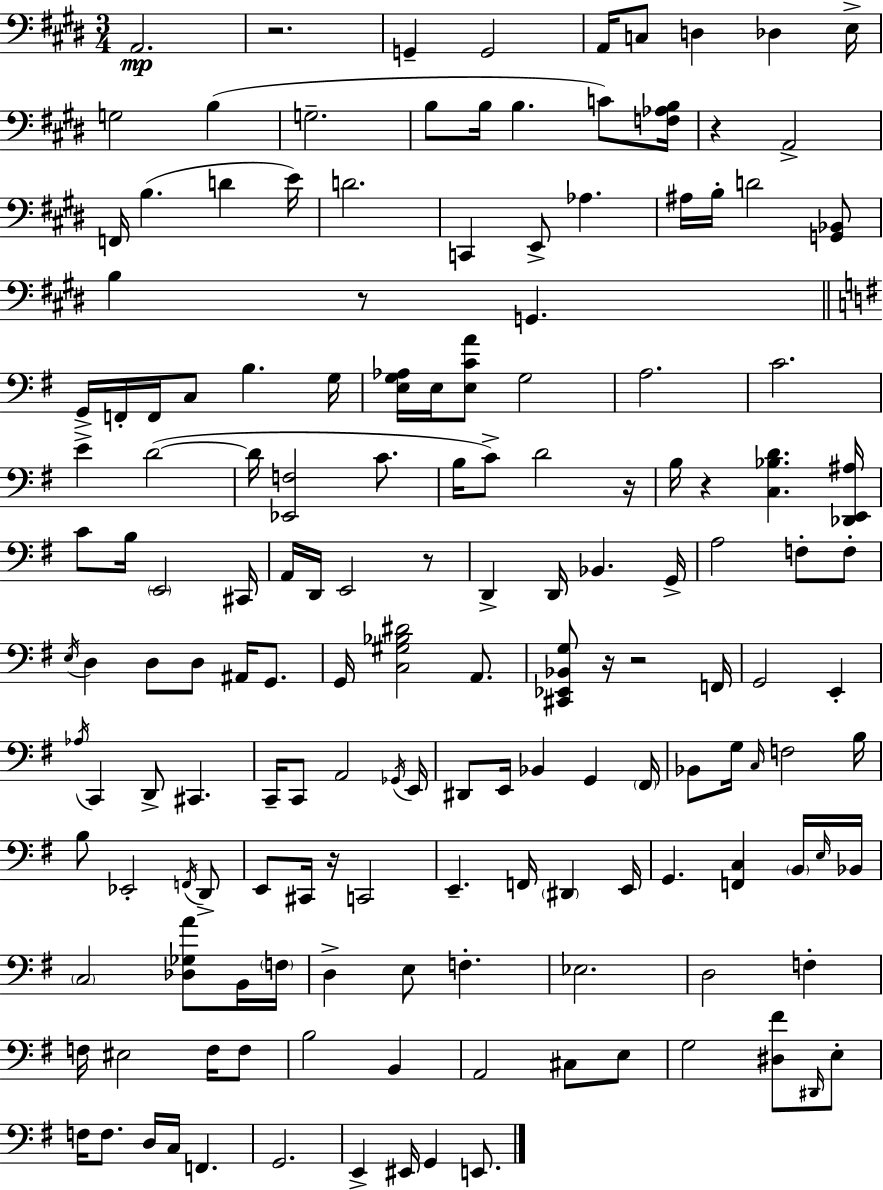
X:1
T:
M:3/4
L:1/8
K:E clef=bass
!mp!A,,6 | z6 | !tenuto!=G,,2 =G,,4 | A,,/2 =C, =D,2 _D,2 !accent!E,/2 |
=G,4 (B,2 | !tenuto!=G,6 | B, B,/2 B,3 =C) [=F,_A,B,]/2 | z2 !accent!A,,4 |
=F,,/2 (B,3 =D2 E/2) | =D6 | =C,,2 !accent!E,, _A,3 | ^A,/2 .B,/2 =D4 [=G,,_B,,] |
B,2 z =G,,3 ||
K:G clef=bass
!accent!G,,/2 .=F,,/2 =F,,/2 C, B,3 G,/2 | [E,G,_A,]/2 E,/2 [E,C=A] G,4 | A,6 | C6 |
!accent!E2 (D4- | D/2 [_E,,=F,]4 C3/2 | B,/2 !accent!C) D4 z/2 | B,/2 z2 [C,_B,D]3 [_D,,E,,^A,]/2 |
C B,/2 E,,4 ^C,,/2 | A,,/2 D,,/2 E,,4 z | !accent!D,,2 D,,/2 _B,,3 !accent!G,,/2 | A,4 .=F, .=F, |
{/E,/2} D,2 D, D, ^A,,/2 G,,3/2 | G,,/2 [C,^G,_B,^D]4 A,,3/2 | [^C,,_E,,_B,,G,] z/2 z4 =F,,/2 | G,,4 .E,,2 |
{/_A,/2} C,,2 !accent!D,, ^C,,3 | !tenuto!C,,/2 C,, A,,4 {/_G,,/2} E,,/2 | ^D,, E,,/2 _B,,2 G,,2 F,,/2 | _B,, G,/2 {C,/2} =F,4 =B,/2 |
B, ._E,,4 {/=F,,/2} !accent!D,, | E,, ^C,,/2 z/2 =C,,4 | !tenuto!E,,3 =F,,/2 ^D,,2 E,,/2 | G,,3 [=F,,C,]2 B,,/2 {E,/2} _B,,/2 |
C,4 [_D,_G,A] B,,/2 =F,/2 | !accent!D,2 E, .=F,3 | _E,6 | D,4 .=F,2 |
=F,/2 ^E,4 =F,/2 =F, | B,4 B,,2 | A,,4 ^C, E, | G,4 [^D,F] {^D,,/2} .E, |
=F,/2 =F,3/2 D,/2 C,/2 =F,,3 | G,,6 | !accent!E,,2 ^E,,/2 G,,2 =E,,3/2 |]